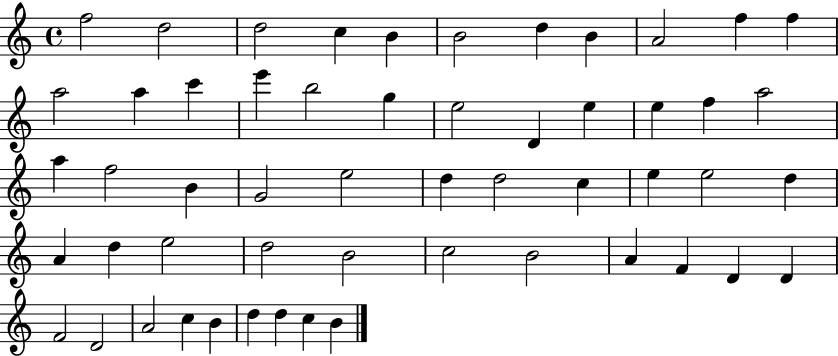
{
  \clef treble
  \time 4/4
  \defaultTimeSignature
  \key c \major
  f''2 d''2 | d''2 c''4 b'4 | b'2 d''4 b'4 | a'2 f''4 f''4 | \break a''2 a''4 c'''4 | e'''4 b''2 g''4 | e''2 d'4 e''4 | e''4 f''4 a''2 | \break a''4 f''2 b'4 | g'2 e''2 | d''4 d''2 c''4 | e''4 e''2 d''4 | \break a'4 d''4 e''2 | d''2 b'2 | c''2 b'2 | a'4 f'4 d'4 d'4 | \break f'2 d'2 | a'2 c''4 b'4 | d''4 d''4 c''4 b'4 | \bar "|."
}